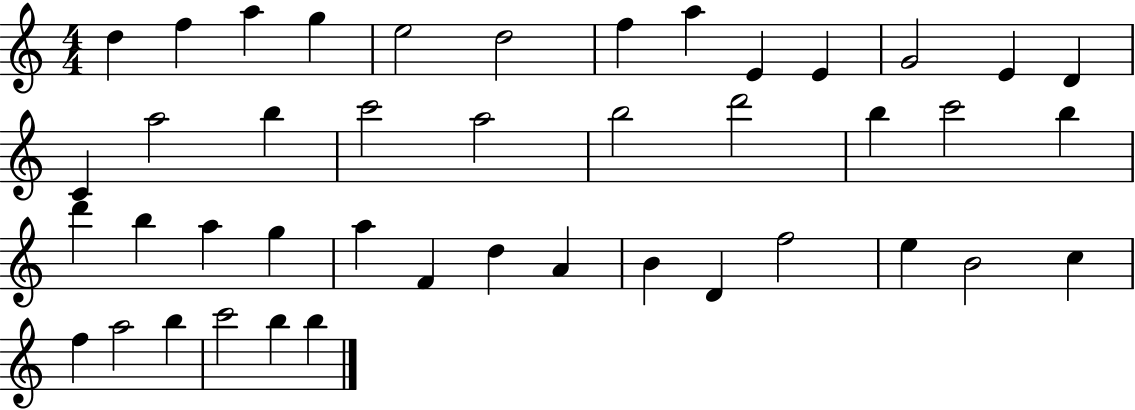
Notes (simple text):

D5/q F5/q A5/q G5/q E5/h D5/h F5/q A5/q E4/q E4/q G4/h E4/q D4/q C4/q A5/h B5/q C6/h A5/h B5/h D6/h B5/q C6/h B5/q D6/q B5/q A5/q G5/q A5/q F4/q D5/q A4/q B4/q D4/q F5/h E5/q B4/h C5/q F5/q A5/h B5/q C6/h B5/q B5/q